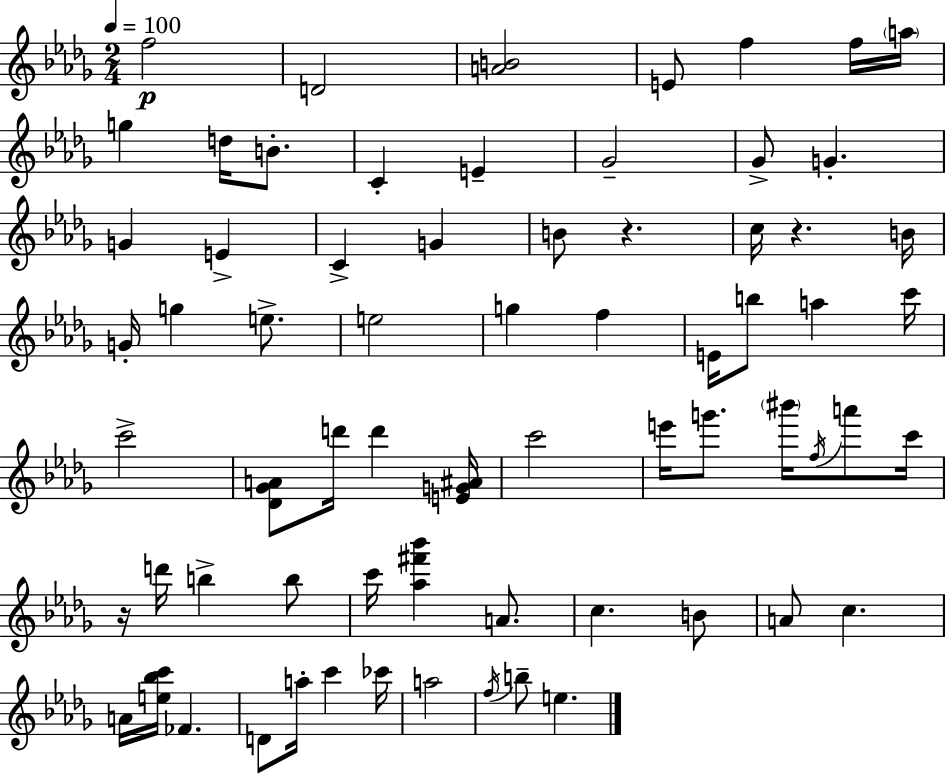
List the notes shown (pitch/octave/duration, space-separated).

F5/h D4/h [A4,B4]/h E4/e F5/q F5/s A5/s G5/q D5/s B4/e. C4/q E4/q Gb4/h Gb4/e G4/q. G4/q E4/q C4/q G4/q B4/e R/q. C5/s R/q. B4/s G4/s G5/q E5/e. E5/h G5/q F5/q E4/s B5/e A5/q C6/s C6/h [Db4,Gb4,A4]/e D6/s D6/q [E4,G4,A#4]/s C6/h E6/s G6/e. B#6/s {F5/s} A6/e C6/s R/s D6/s B5/q B5/e C6/s [Ab5,F#6,Bb6]/q A4/e. C5/q. B4/e A4/e C5/q. A4/s [E5,Bb5,C6]/s Fb4/q. D4/e A5/s C6/q Cb6/s A5/h {F5/s} B5/e E5/q.